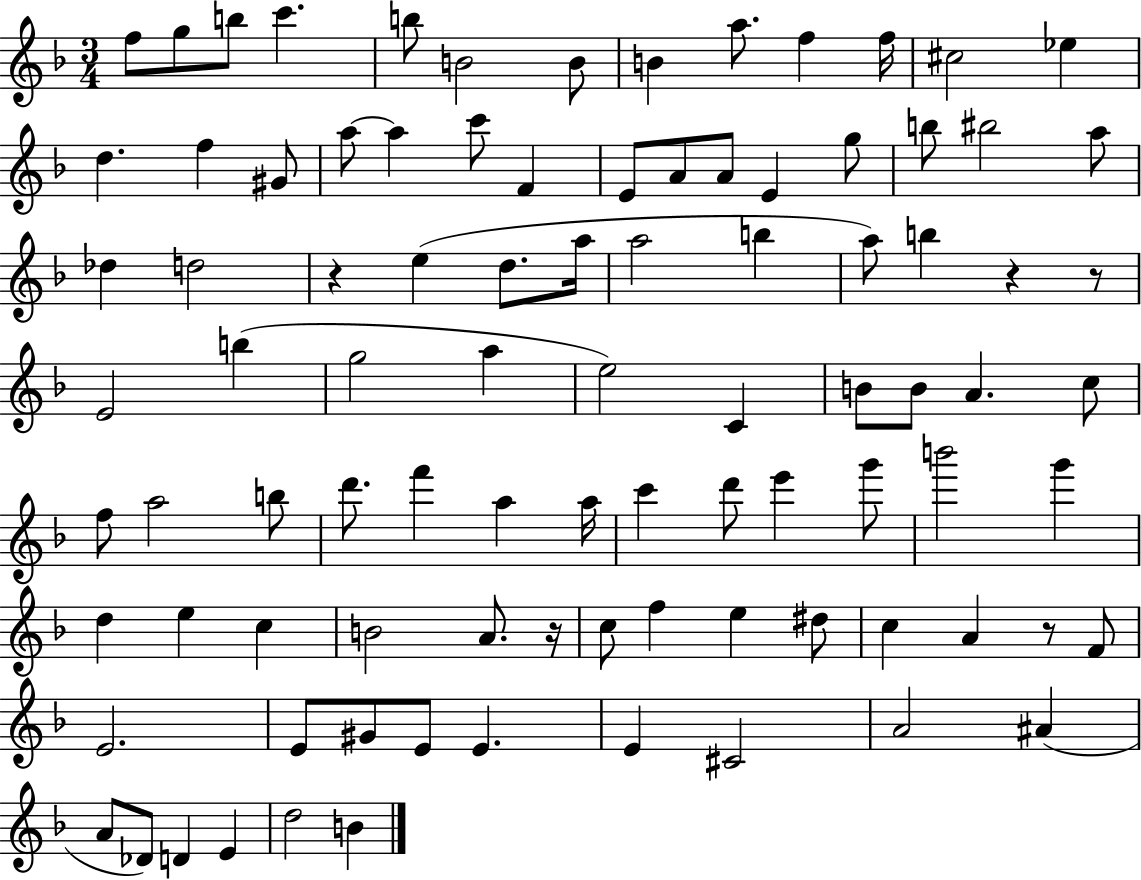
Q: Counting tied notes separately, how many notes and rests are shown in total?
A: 92